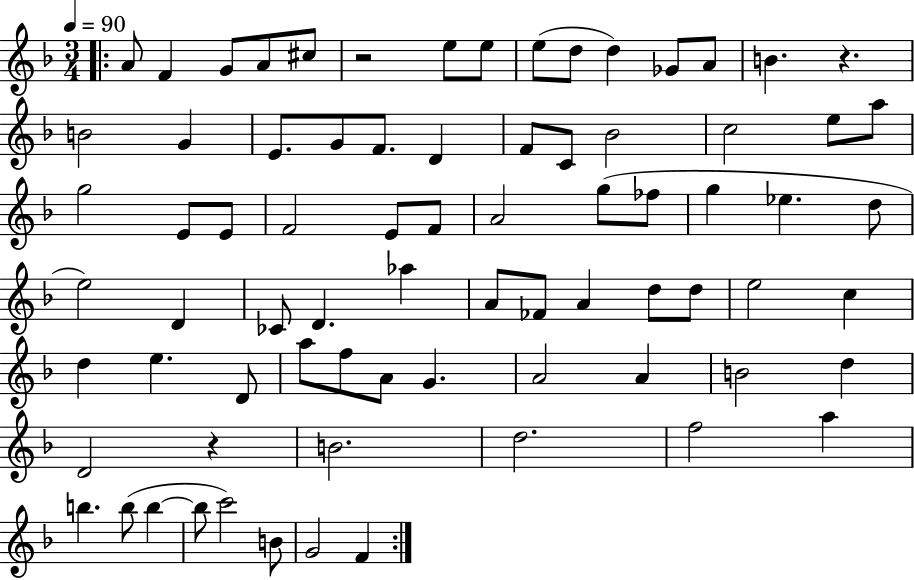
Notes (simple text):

A4/e F4/q G4/e A4/e C#5/e R/h E5/e E5/e E5/e D5/e D5/q Gb4/e A4/e B4/q. R/q. B4/h G4/q E4/e. G4/e F4/e. D4/q F4/e C4/e Bb4/h C5/h E5/e A5/e G5/h E4/e E4/e F4/h E4/e F4/e A4/h G5/e Fb5/e G5/q Eb5/q. D5/e E5/h D4/q Cb4/e D4/q. Ab5/q A4/e Fb4/e A4/q D5/e D5/e E5/h C5/q D5/q E5/q. D4/e A5/e F5/e A4/e G4/q. A4/h A4/q B4/h D5/q D4/h R/q B4/h. D5/h. F5/h A5/q B5/q. B5/e B5/q B5/e C6/h B4/e G4/h F4/q